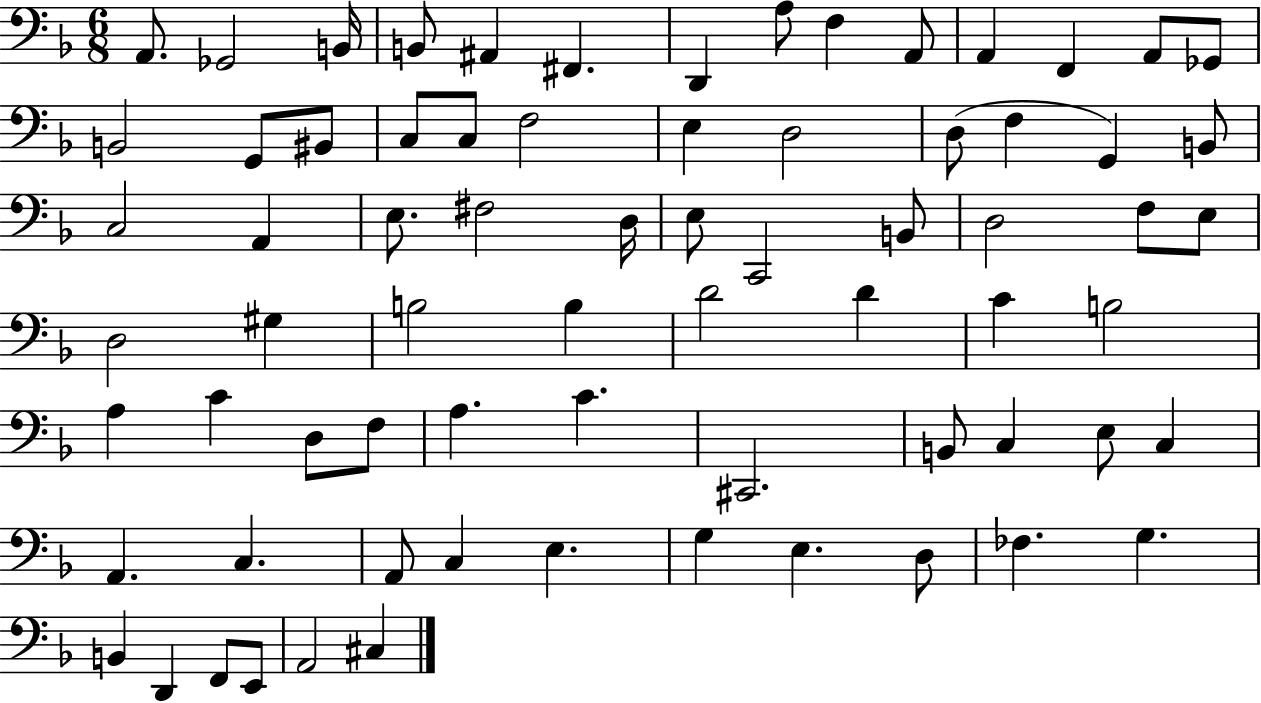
{
  \clef bass
  \numericTimeSignature
  \time 6/8
  \key f \major
  a,8. ges,2 b,16 | b,8 ais,4 fis,4. | d,4 a8 f4 a,8 | a,4 f,4 a,8 ges,8 | \break b,2 g,8 bis,8 | c8 c8 f2 | e4 d2 | d8( f4 g,4) b,8 | \break c2 a,4 | e8. fis2 d16 | e8 c,2 b,8 | d2 f8 e8 | \break d2 gis4 | b2 b4 | d'2 d'4 | c'4 b2 | \break a4 c'4 d8 f8 | a4. c'4. | cis,2. | b,8 c4 e8 c4 | \break a,4. c4. | a,8 c4 e4. | g4 e4. d8 | fes4. g4. | \break b,4 d,4 f,8 e,8 | a,2 cis4 | \bar "|."
}